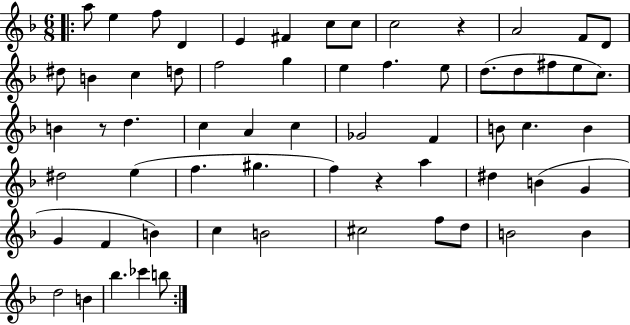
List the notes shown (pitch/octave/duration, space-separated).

A5/e E5/q F5/e D4/q E4/q F#4/q C5/e C5/e C5/h R/q A4/h F4/e D4/e D#5/e B4/q C5/q D5/e F5/h G5/q E5/q F5/q. E5/e D5/e. D5/e F#5/e E5/e C5/e. B4/q R/e D5/q. C5/q A4/q C5/q Gb4/h F4/q B4/e C5/q. B4/q D#5/h E5/q F5/q. G#5/q. F5/q R/q A5/q D#5/q B4/q G4/q G4/q F4/q B4/q C5/q B4/h C#5/h F5/e D5/e B4/h B4/q D5/h B4/q Bb5/q. Cb6/q B5/e